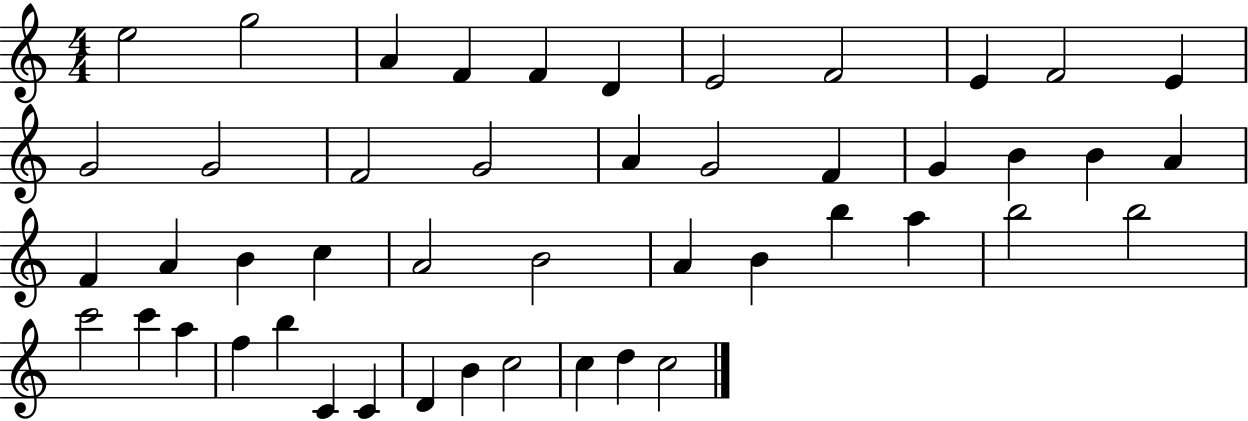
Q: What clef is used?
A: treble